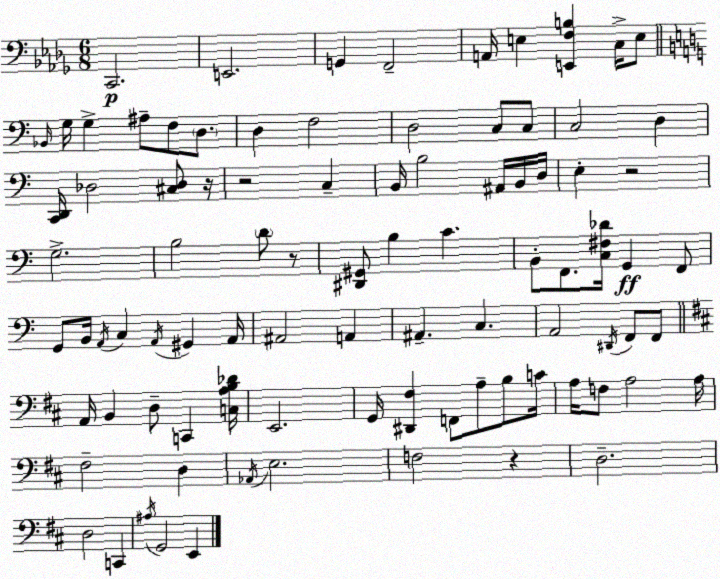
X:1
T:
M:6/8
L:1/8
K:Bbm clef=bass
!p!C,,6 | =E,,6 | =G,,2 !tenuto!F,,4 | =A,,/2 =E,2 [=E,,F,=B,]2 !accent!C,/2 =E, ||
K:Am clef=bass
{_B,,/2} G,/2 !accent!G,2 !tenuto!^A, F, D,3/2 | D,2 F,4 | D,4 C, C, | C,4 D,2 |
[C,,D,,]/2 _D,4 [^C,_D,] z/2 | z4 !tenuto!C,2 | B,,/2 B,4 ^A,,/2 B,,/2 D,/2 | .E,2 z4 |
!accent!G,6 | B,4 D z | [^D,,^G,,] B,2 C3 | .B,, F,,3/2 [C,^F,_D]/2 !ff!G,,2 =F,, |
G,, B,,/2 {/A,,/2} C,2 {/A,,/2} ^G,,2 A,,/2 | ^A,,4 =A,,2 | !tenuto!^A,,3 C,3 | A,,4 {/^D,,/2} F,, F,, ||
K:D clef=bass
A,,/2 B,,2 !tenuto!D, =C,,2 [=C,A,B,_D]/2 | E,,6 | G,,/2 [^D,,F,]2 =F,, !tenuto!A, B, =C/2 | A,/2 =F, A,4 A,/2 |
!tenuto!F,4 D,2 | {/_A,,/2} E,6 | =F,4 z2 | !tenuto!D,6 |
D,4 =C,,2 | {/^A,/2} G,,4 E,,2 |]